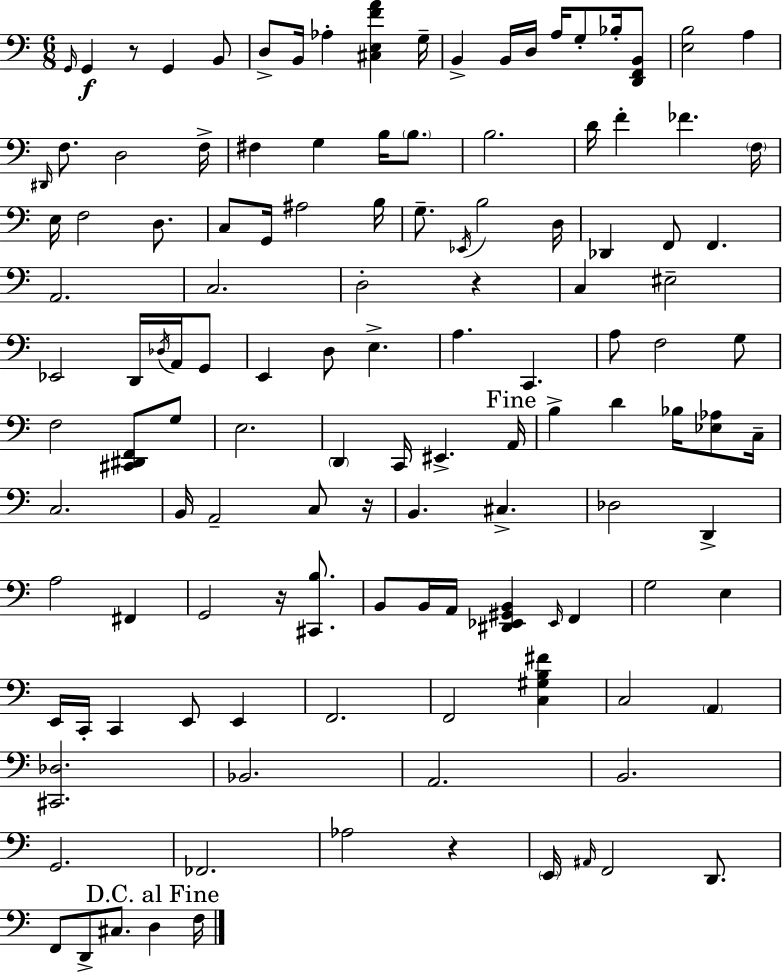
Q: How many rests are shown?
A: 5